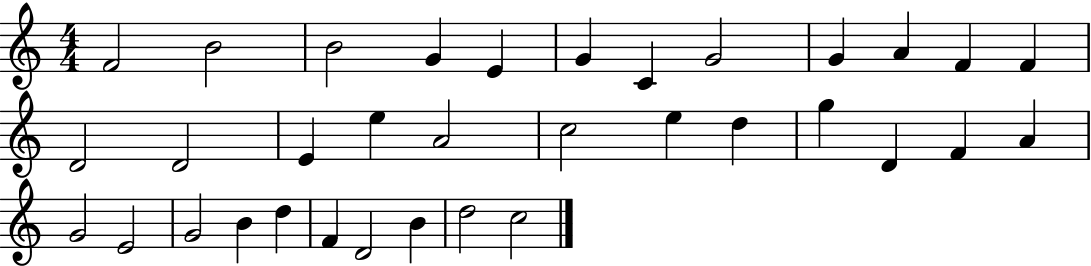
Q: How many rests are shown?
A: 0